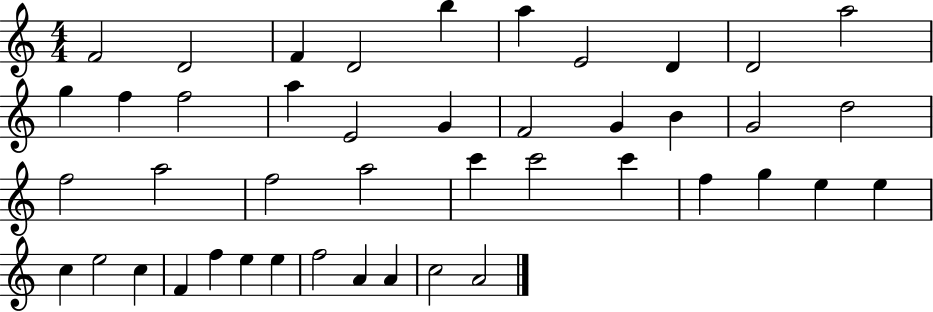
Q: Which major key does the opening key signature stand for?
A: C major